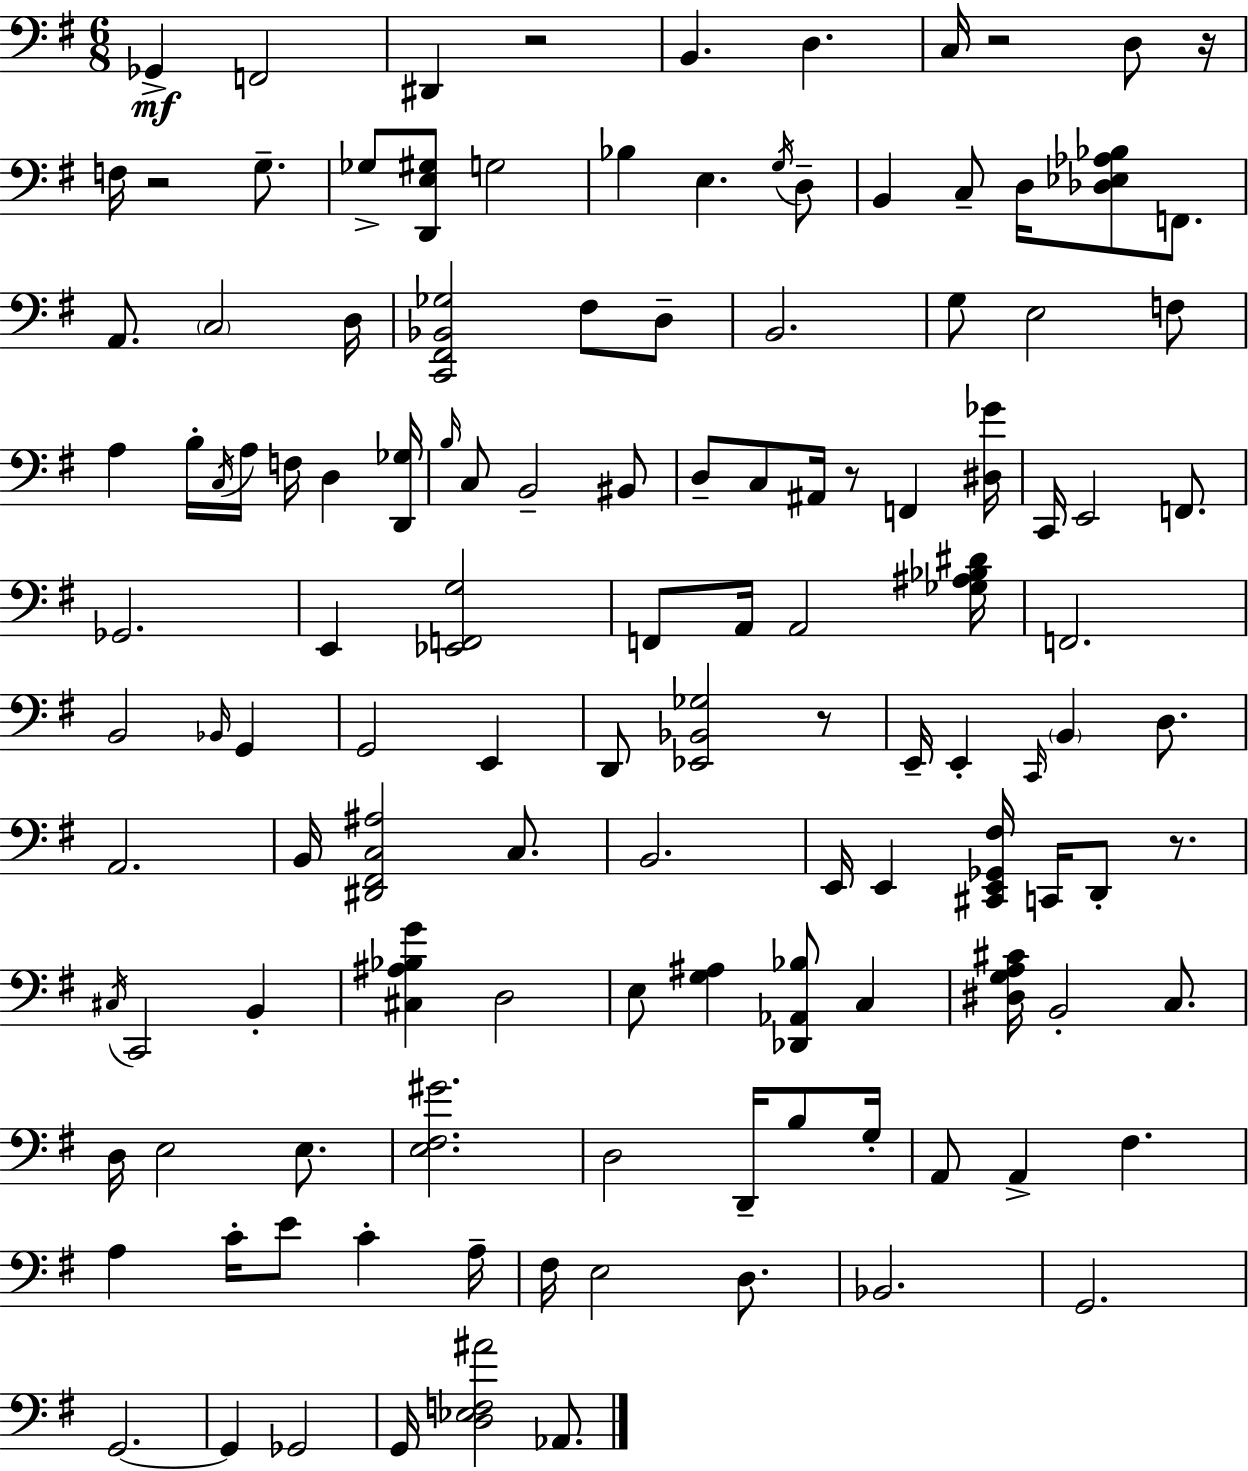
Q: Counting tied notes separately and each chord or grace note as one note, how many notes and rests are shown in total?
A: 126